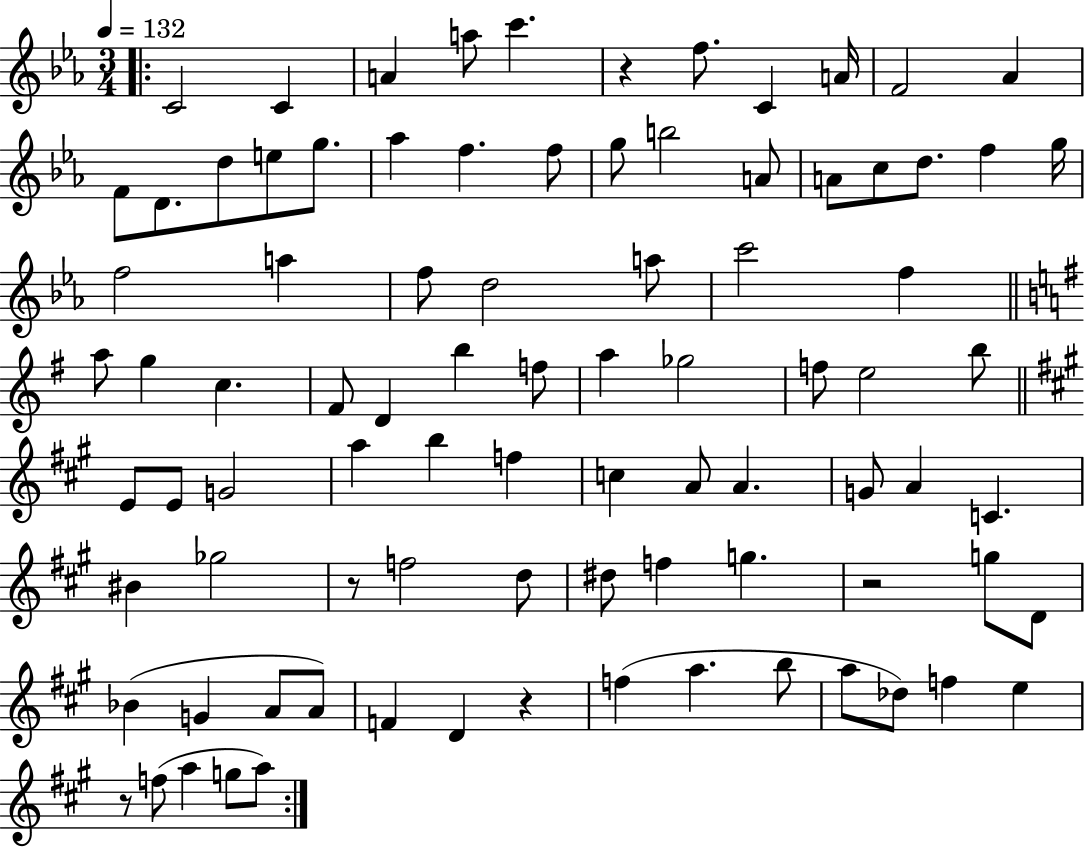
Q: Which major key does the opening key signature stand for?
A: Eb major